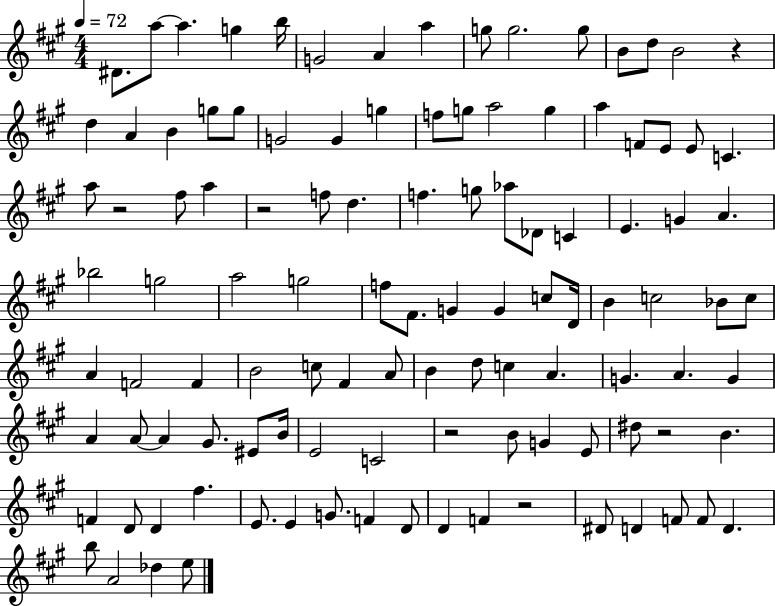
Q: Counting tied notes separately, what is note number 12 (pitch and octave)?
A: B4